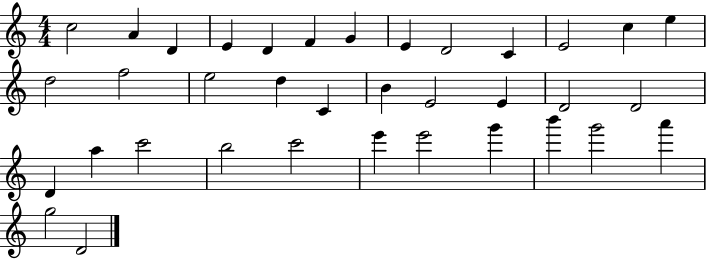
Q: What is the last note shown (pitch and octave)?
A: D4